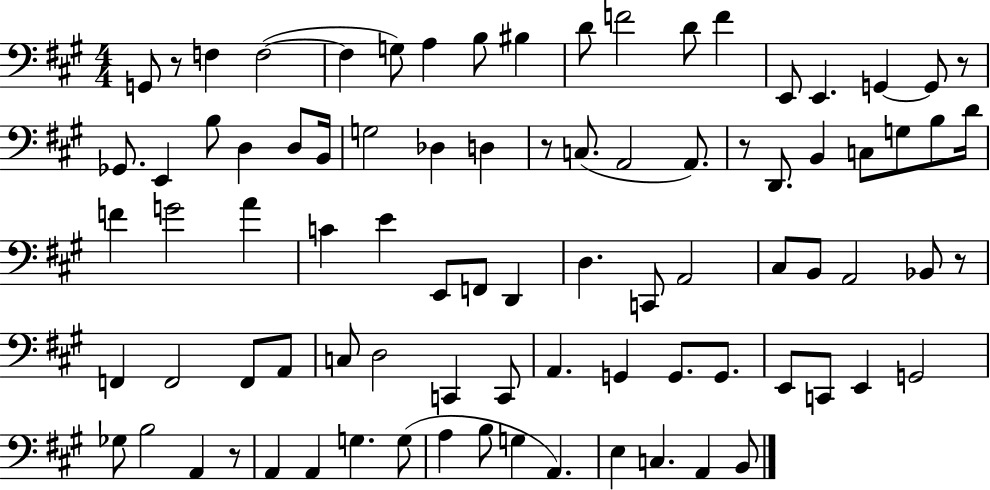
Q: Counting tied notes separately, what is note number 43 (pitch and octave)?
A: D3